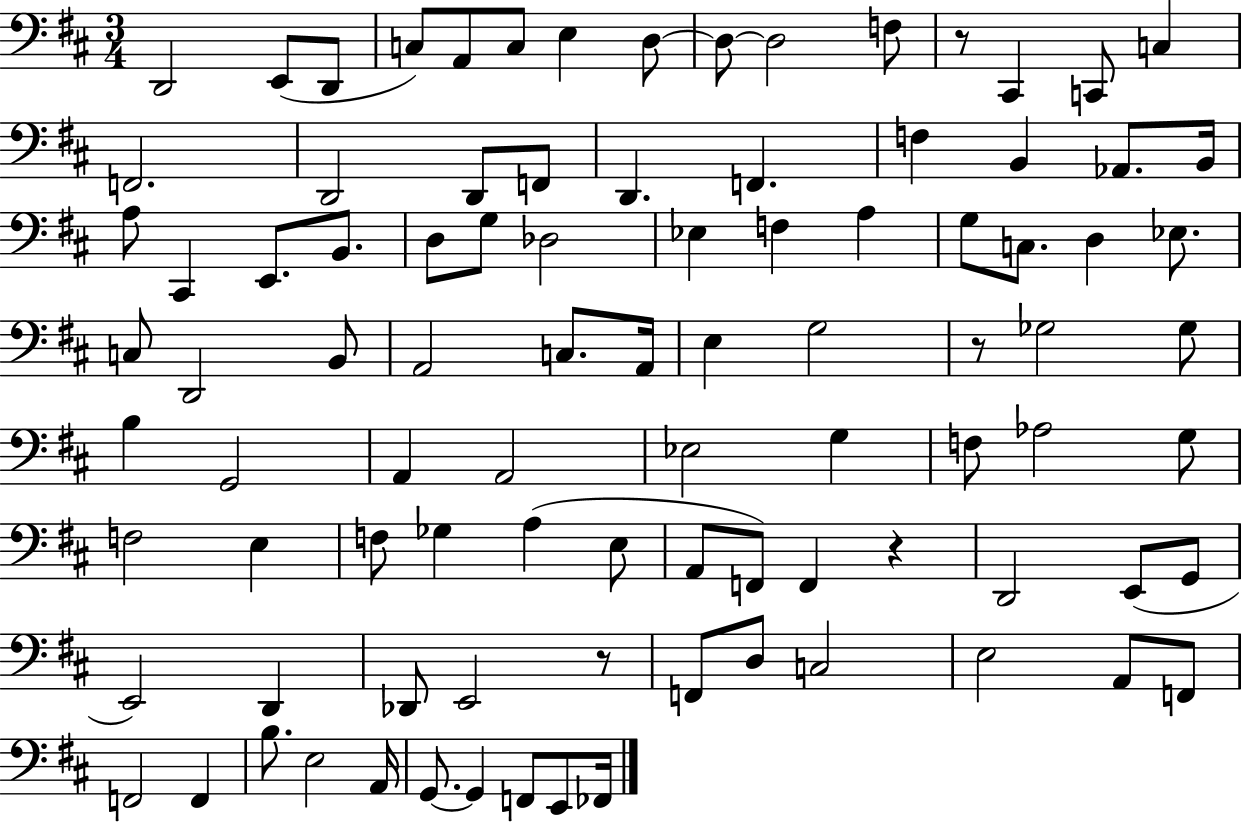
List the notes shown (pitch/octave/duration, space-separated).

D2/h E2/e D2/e C3/e A2/e C3/e E3/q D3/e D3/e D3/h F3/e R/e C#2/q C2/e C3/q F2/h. D2/h D2/e F2/e D2/q. F2/q. F3/q B2/q Ab2/e. B2/s A3/e C#2/q E2/e. B2/e. D3/e G3/e Db3/h Eb3/q F3/q A3/q G3/e C3/e. D3/q Eb3/e. C3/e D2/h B2/e A2/h C3/e. A2/s E3/q G3/h R/e Gb3/h Gb3/e B3/q G2/h A2/q A2/h Eb3/h G3/q F3/e Ab3/h G3/e F3/h E3/q F3/e Gb3/q A3/q E3/e A2/e F2/e F2/q R/q D2/h E2/e G2/e E2/h D2/q Db2/e E2/h R/e F2/e D3/e C3/h E3/h A2/e F2/e F2/h F2/q B3/e. E3/h A2/s G2/e. G2/q F2/e E2/e Fb2/s